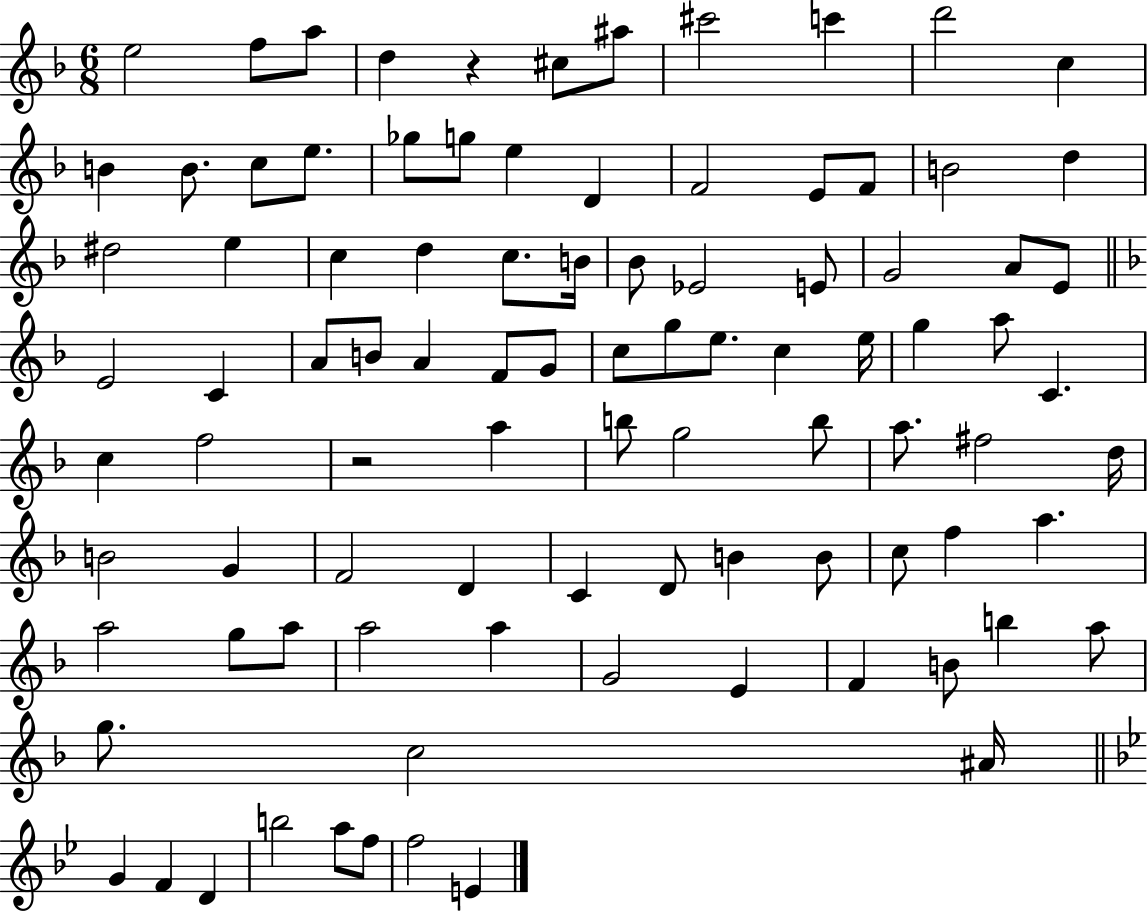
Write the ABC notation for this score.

X:1
T:
M:6/8
L:1/8
K:F
e4 f a | d2 z2 ^c ^a | ^c'4 =c'2 | d'4 c2 |
=B2 =B3/2 c e3/2 | _g =g e2 D2 | F4 E F | =B4 d2 |
^d4 e2 | c2 d2 c3/2 =B/2 | B _E4 =E | G4 A E ||
K:F
E4 C2 | A =B A2 F G | c g e3/2 c2 e/2 | g2 a C3 |
c2 f4 | z4 a2 | =b g4 =b | a3/2 ^f4 d/2 |
=B4 G2 | F4 D2 | C2 D =B2 =B | c f2 a3 |
a4 g a | a4 a2 | G4 E2 | F2 =B =b2 a |
g3/2 c4 ^A/2 ||
K:Bb
G2 F2 D2 | =b4 a f | f4 =E2 |]